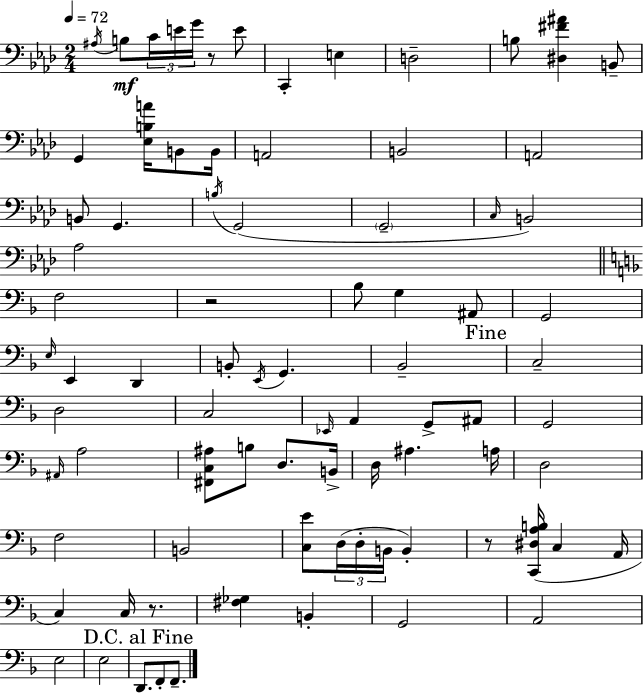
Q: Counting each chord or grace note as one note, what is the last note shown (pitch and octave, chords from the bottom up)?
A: F2